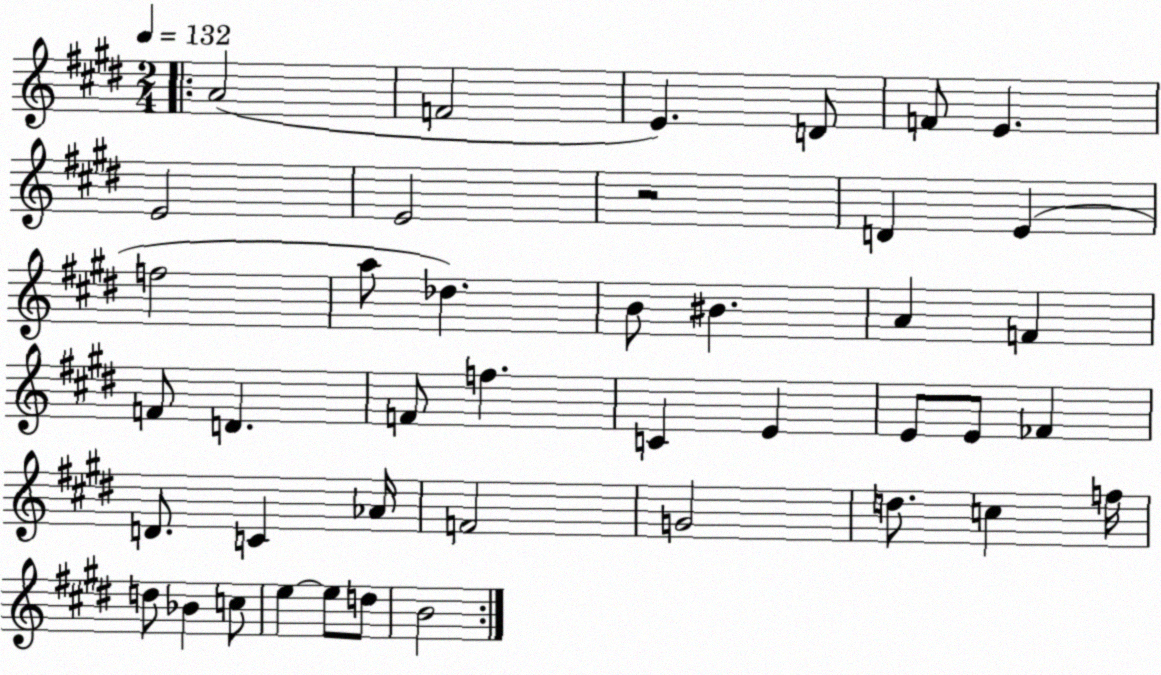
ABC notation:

X:1
T:
M:2/4
L:1/8
Q:1/4=132
K:E
|: (A4 | =F4 | E3) =D | =F E3 |
E4 | E4 | z4 | =D2 (E2 |
=f4 | a _d3) | B ^B3 | A2 =F2 |
=F =D3 | =F =f3 | =C2 E2 | E E _F2 |
=D3/2 =C2 _A/2 | =F4 | =G4 | =d3/2 =c2 =f/2 |
=d _B2 =c | e2- e =d | B4 :|